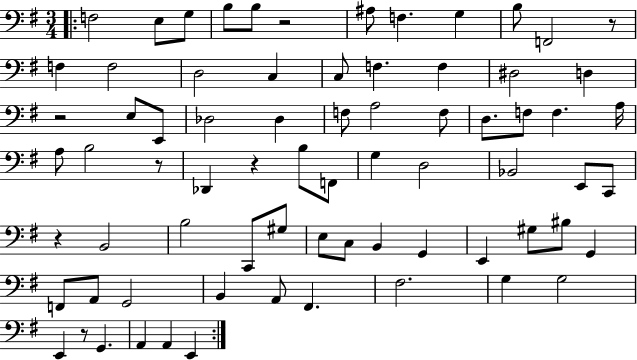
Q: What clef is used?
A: bass